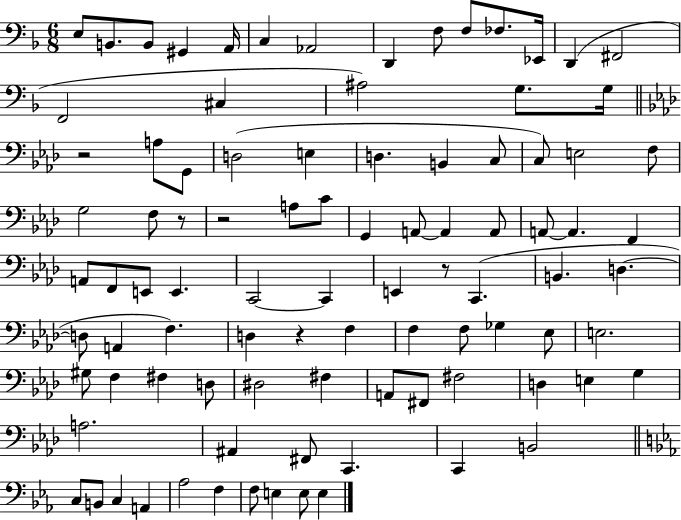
E3/e B2/e. B2/e G#2/q A2/s C3/q Ab2/h D2/q F3/e F3/e Fb3/e. Eb2/s D2/q F#2/h F2/h C#3/q A#3/h G3/e. G3/s R/h A3/e G2/e D3/h E3/q D3/q. B2/q C3/e C3/e E3/h F3/e G3/h F3/e R/e R/h A3/e C4/e G2/q A2/e A2/q A2/e A2/e A2/q. F2/q A2/e F2/e E2/e E2/q. C2/h C2/q E2/q R/e C2/q. B2/q. D3/q. D3/e A2/q F3/q. D3/q R/q F3/q F3/q F3/e Gb3/q Eb3/e E3/h. G#3/e F3/q F#3/q D3/e D#3/h F#3/q A2/e F#2/e F#3/h D3/q E3/q G3/q A3/h. A#2/q F#2/e C2/q. C2/q B2/h C3/e B2/e C3/q A2/q Ab3/h F3/q F3/e E3/q E3/e E3/q